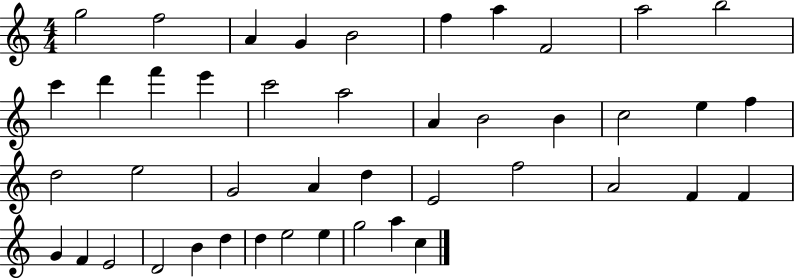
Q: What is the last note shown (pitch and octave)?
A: C5